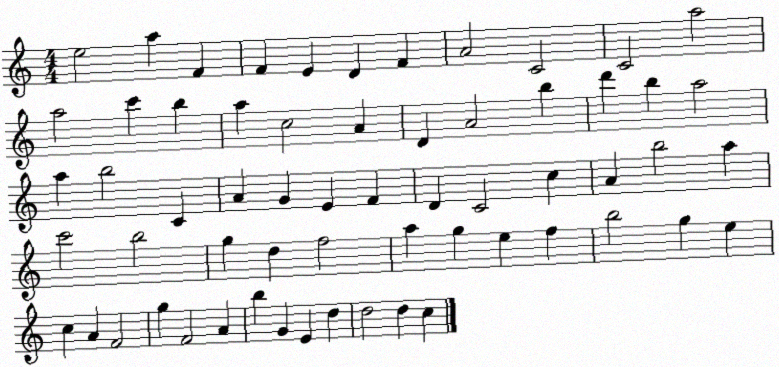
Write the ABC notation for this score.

X:1
T:
M:4/4
L:1/8
K:C
e4 a2 F2 | F2 E2 D2 F2 | A4 C4 | C4 a4 |
a4 c'2 b2 | a2 c4 A2 | D2 A4 b2 | d'2 b2 a4 |
a2 b4 C2 | A2 G2 E2 F2 | D2 C4 c2 | A2 b4 a2 |
c'4 b4 | g2 d2 f4 | a2 g2 e2 f2 | b4 g2 e2 |
c2 A2 F4 | g2 F4 A2 | b2 G2 E2 d2 | d4 d2 c2 |]